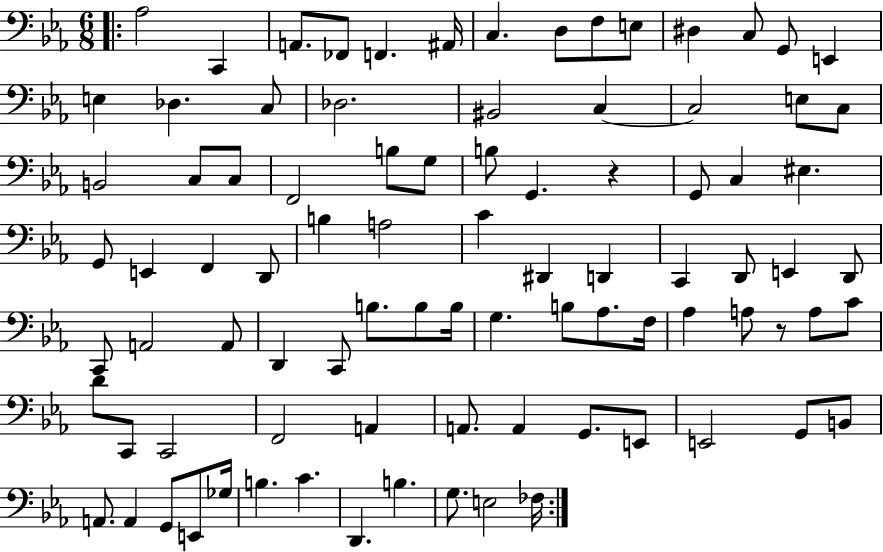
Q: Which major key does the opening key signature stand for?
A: Eb major